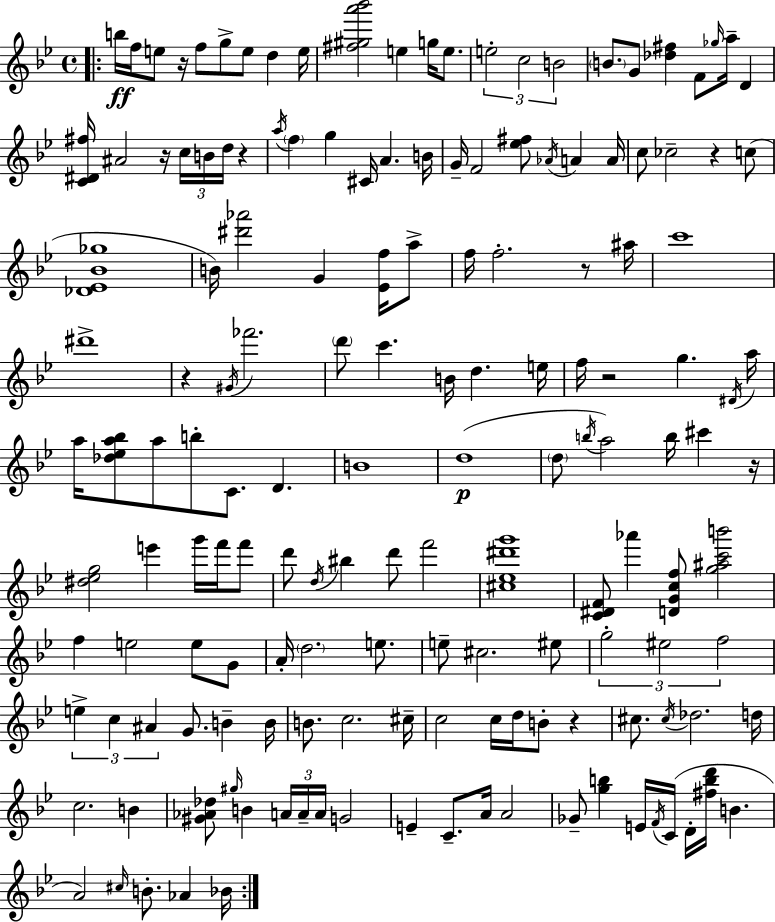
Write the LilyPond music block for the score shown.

{
  \clef treble
  \time 4/4
  \defaultTimeSignature
  \key bes \major
  \repeat volta 2 { \bar ".|:" b''16\ff f''16 e''8 r16 f''8 g''8-> e''8 d''4 e''16 | <fis'' gis'' a''' bes'''>2 e''4 g''16 e''8. | \tuplet 3/2 { e''2-. c''2 b'2 } | \parenthesize b'8. g'8 <des'' fis''>4 f'8 \grace { ges''16 } a''16-- d'4 | \break <c' dis' fis''>16 ais'2 r16 \tuplet 3/2 { c''16 b'16 d''16 } r4 | \acciaccatura { a''16 } \parenthesize f''4 g''4 cis'16 a'4. b'16 | g'16-- f'2 <ees'' fis''>8 \acciaccatura { aes'16 } a'4 a'16 | c''8 ces''2-- r4 c''8( | \break <des' ees' bes' ges''>1 | b'16) <dis''' aes'''>2 g'4 <ees' f''>16 a''8-> | f''16 f''2.-. r8 ais''16 | c'''1 | \break dis'''1-> | r4 \acciaccatura { gis'16 } fes'''2. | \parenthesize d'''8 c'''4. b'16 d''4. e''16 | f''16 r2 g''4. \acciaccatura { dis'16 } a''16 | \break a''16 <des'' ees'' a'' bes''>8 a''8 b''8-. c'8. d'4. | b'1 | d''1(\p | \parenthesize d''8 \acciaccatura { b''16 } a''2) b''16 cis'''4 r16 | \break <dis'' ees'' g''>2 e'''4 g'''16 f'''16 f'''8 | d'''8 \acciaccatura { d''16 } bis''4 d'''8 f'''2 | <cis'' ees'' dis''' g'''>1 | <c' dis' f'>8 aes'''4 <d' g' c'' f''>8 <g'' ais'' c''' b'''>2 | \break f''4 e''2 e''8 g'8 | a'16-. \parenthesize d''2. e''8. | e''8-- cis''2. eis''8 | \tuplet 3/2 { g''2-. eis''2 f''2 } | \break \tuplet 3/2 { e''4-> c''4 ais'4 } g'8. b'4-- b'16 | b'8. c''2. cis''16-- | c''2 c''16 d''16 b'8-. r4 | cis''8. \acciaccatura { cis''16 } des''2. d''16 | \break c''2. b'4 | <gis' aes' des''>8 \grace { gis''16 } b'4 \tuplet 3/2 { a'16 a'16-- a'16 } g'2 | e'4-- c'8.-- a'16 a'2 | ges'8-- <g'' b''>4 e'16 \acciaccatura { f'16 }( c'16 d'16-. <fis'' b'' d'''>16 b'4. | \break a'2) \grace { cis''16 } b'8.-. aes'4 bes'16 | }
}